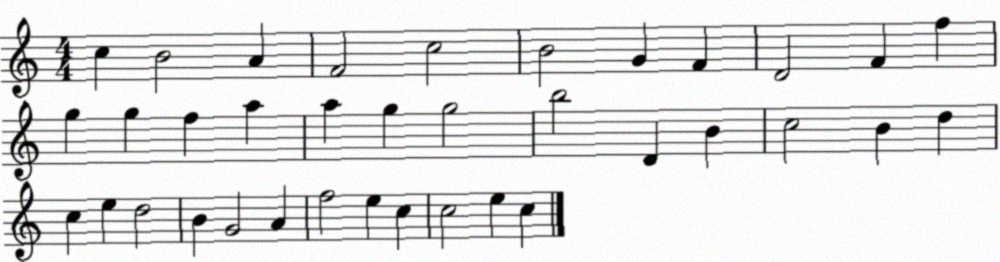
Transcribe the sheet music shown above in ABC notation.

X:1
T:
M:4/4
L:1/8
K:C
c2 B4 A2 | F4 c4 | B4 G2 F2 | D4 F2 f2 |
g2 g2 f2 a2 | a2 g2 g4 | b4 D2 B2 | c4 B2 d2 |
c2 e2 d4 | B2 G4 A2 | f4 e2 c2 | c4 e2 c2 |]